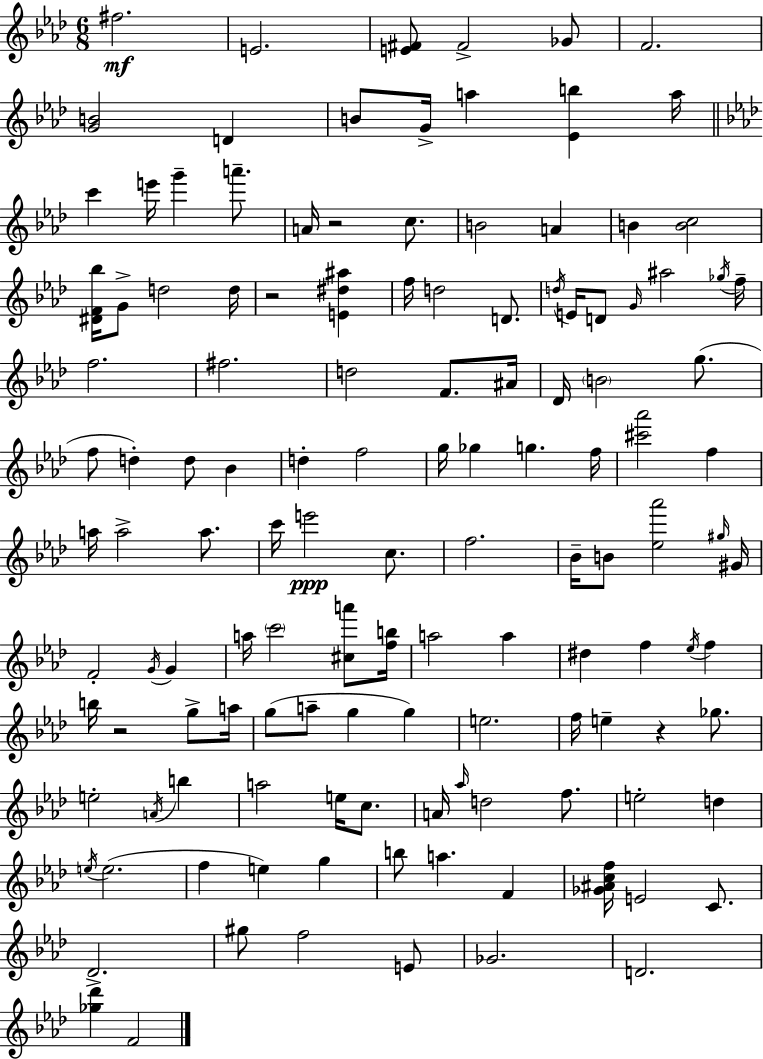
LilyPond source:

{
  \clef treble
  \numericTimeSignature
  \time 6/8
  \key f \minor
  fis''2.\mf | e'2. | <e' fis'>8 fis'2-> ges'8 | f'2. | \break <g' b'>2 d'4 | b'8 g'16-> a''4 <ees' b''>4 a''16 | \bar "||" \break \key aes \major c'''4 e'''16 g'''4-- a'''8.-- | a'16 r2 c''8. | b'2 a'4 | b'4 <b' c''>2 | \break <dis' f' bes''>16 g'8-> d''2 d''16 | r2 <e' dis'' ais''>4 | f''16 d''2 d'8. | \acciaccatura { d''16 } e'16 d'8 \grace { g'16 } ais''2 \acciaccatura { ges''16 } f''16-- | \break f''2. | fis''2. | d''2 f'8. ais'16 | des'16 \parenthesize b'2 g''8.( | \break f''8 d''4-.) d''8 bes'4 | d''4-. f''2 | g''16 ges''4 g''4. f''16 | <cis''' aes'''>2 f''4 | \break a''16 a''2-> a''8. | c'''16 e'''2\ppp c''8. | f''2. | bes'16-- b'8 <ees'' aes'''>2 \grace { gis''16 } gis'16 | \break f'2-. \acciaccatura { g'16 } g'4 | a''16 \parenthesize c'''2 <cis'' a'''>8 <f'' b''>16 | a''2 a''4 | dis''4 f''4 \acciaccatura { ees''16 } f''4 | \break b''16 r2 g''8-> a''16 | g''8( a''8-- g''4 g''4) | e''2. | f''16 e''4-- r4 ges''8. | \break e''2-. \acciaccatura { a'16 } b''4 | a''2 e''16 c''8. | a'16 \grace { aes''16 } d''2 f''8. | e''2-. d''4 | \break \acciaccatura { e''16 } e''2.( | f''4 e''4) g''4 | b''8 a''4. f'4 | <ges' ais' c'' f''>16 e'2 c'8. | \break des'2.-> | gis''8 f''2 e'8 | ges'2. | d'2. | \break <ges'' des'''>4 f'2 | \bar "|."
}